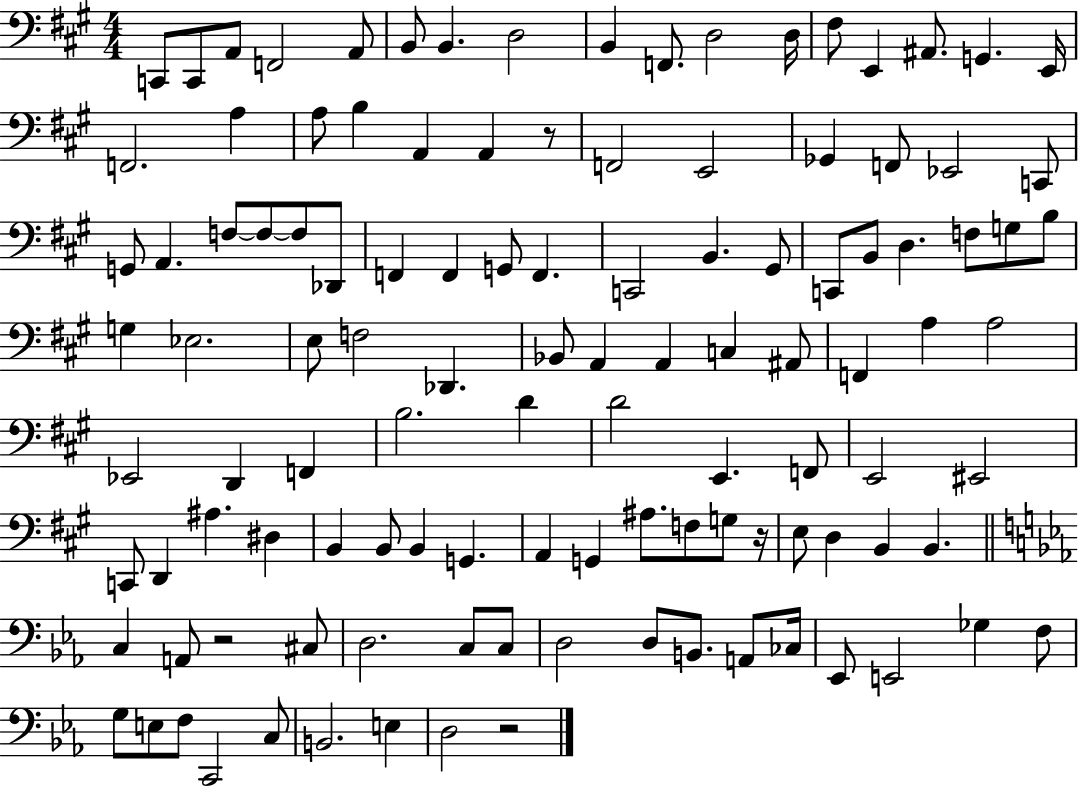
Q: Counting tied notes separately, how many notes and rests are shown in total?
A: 115